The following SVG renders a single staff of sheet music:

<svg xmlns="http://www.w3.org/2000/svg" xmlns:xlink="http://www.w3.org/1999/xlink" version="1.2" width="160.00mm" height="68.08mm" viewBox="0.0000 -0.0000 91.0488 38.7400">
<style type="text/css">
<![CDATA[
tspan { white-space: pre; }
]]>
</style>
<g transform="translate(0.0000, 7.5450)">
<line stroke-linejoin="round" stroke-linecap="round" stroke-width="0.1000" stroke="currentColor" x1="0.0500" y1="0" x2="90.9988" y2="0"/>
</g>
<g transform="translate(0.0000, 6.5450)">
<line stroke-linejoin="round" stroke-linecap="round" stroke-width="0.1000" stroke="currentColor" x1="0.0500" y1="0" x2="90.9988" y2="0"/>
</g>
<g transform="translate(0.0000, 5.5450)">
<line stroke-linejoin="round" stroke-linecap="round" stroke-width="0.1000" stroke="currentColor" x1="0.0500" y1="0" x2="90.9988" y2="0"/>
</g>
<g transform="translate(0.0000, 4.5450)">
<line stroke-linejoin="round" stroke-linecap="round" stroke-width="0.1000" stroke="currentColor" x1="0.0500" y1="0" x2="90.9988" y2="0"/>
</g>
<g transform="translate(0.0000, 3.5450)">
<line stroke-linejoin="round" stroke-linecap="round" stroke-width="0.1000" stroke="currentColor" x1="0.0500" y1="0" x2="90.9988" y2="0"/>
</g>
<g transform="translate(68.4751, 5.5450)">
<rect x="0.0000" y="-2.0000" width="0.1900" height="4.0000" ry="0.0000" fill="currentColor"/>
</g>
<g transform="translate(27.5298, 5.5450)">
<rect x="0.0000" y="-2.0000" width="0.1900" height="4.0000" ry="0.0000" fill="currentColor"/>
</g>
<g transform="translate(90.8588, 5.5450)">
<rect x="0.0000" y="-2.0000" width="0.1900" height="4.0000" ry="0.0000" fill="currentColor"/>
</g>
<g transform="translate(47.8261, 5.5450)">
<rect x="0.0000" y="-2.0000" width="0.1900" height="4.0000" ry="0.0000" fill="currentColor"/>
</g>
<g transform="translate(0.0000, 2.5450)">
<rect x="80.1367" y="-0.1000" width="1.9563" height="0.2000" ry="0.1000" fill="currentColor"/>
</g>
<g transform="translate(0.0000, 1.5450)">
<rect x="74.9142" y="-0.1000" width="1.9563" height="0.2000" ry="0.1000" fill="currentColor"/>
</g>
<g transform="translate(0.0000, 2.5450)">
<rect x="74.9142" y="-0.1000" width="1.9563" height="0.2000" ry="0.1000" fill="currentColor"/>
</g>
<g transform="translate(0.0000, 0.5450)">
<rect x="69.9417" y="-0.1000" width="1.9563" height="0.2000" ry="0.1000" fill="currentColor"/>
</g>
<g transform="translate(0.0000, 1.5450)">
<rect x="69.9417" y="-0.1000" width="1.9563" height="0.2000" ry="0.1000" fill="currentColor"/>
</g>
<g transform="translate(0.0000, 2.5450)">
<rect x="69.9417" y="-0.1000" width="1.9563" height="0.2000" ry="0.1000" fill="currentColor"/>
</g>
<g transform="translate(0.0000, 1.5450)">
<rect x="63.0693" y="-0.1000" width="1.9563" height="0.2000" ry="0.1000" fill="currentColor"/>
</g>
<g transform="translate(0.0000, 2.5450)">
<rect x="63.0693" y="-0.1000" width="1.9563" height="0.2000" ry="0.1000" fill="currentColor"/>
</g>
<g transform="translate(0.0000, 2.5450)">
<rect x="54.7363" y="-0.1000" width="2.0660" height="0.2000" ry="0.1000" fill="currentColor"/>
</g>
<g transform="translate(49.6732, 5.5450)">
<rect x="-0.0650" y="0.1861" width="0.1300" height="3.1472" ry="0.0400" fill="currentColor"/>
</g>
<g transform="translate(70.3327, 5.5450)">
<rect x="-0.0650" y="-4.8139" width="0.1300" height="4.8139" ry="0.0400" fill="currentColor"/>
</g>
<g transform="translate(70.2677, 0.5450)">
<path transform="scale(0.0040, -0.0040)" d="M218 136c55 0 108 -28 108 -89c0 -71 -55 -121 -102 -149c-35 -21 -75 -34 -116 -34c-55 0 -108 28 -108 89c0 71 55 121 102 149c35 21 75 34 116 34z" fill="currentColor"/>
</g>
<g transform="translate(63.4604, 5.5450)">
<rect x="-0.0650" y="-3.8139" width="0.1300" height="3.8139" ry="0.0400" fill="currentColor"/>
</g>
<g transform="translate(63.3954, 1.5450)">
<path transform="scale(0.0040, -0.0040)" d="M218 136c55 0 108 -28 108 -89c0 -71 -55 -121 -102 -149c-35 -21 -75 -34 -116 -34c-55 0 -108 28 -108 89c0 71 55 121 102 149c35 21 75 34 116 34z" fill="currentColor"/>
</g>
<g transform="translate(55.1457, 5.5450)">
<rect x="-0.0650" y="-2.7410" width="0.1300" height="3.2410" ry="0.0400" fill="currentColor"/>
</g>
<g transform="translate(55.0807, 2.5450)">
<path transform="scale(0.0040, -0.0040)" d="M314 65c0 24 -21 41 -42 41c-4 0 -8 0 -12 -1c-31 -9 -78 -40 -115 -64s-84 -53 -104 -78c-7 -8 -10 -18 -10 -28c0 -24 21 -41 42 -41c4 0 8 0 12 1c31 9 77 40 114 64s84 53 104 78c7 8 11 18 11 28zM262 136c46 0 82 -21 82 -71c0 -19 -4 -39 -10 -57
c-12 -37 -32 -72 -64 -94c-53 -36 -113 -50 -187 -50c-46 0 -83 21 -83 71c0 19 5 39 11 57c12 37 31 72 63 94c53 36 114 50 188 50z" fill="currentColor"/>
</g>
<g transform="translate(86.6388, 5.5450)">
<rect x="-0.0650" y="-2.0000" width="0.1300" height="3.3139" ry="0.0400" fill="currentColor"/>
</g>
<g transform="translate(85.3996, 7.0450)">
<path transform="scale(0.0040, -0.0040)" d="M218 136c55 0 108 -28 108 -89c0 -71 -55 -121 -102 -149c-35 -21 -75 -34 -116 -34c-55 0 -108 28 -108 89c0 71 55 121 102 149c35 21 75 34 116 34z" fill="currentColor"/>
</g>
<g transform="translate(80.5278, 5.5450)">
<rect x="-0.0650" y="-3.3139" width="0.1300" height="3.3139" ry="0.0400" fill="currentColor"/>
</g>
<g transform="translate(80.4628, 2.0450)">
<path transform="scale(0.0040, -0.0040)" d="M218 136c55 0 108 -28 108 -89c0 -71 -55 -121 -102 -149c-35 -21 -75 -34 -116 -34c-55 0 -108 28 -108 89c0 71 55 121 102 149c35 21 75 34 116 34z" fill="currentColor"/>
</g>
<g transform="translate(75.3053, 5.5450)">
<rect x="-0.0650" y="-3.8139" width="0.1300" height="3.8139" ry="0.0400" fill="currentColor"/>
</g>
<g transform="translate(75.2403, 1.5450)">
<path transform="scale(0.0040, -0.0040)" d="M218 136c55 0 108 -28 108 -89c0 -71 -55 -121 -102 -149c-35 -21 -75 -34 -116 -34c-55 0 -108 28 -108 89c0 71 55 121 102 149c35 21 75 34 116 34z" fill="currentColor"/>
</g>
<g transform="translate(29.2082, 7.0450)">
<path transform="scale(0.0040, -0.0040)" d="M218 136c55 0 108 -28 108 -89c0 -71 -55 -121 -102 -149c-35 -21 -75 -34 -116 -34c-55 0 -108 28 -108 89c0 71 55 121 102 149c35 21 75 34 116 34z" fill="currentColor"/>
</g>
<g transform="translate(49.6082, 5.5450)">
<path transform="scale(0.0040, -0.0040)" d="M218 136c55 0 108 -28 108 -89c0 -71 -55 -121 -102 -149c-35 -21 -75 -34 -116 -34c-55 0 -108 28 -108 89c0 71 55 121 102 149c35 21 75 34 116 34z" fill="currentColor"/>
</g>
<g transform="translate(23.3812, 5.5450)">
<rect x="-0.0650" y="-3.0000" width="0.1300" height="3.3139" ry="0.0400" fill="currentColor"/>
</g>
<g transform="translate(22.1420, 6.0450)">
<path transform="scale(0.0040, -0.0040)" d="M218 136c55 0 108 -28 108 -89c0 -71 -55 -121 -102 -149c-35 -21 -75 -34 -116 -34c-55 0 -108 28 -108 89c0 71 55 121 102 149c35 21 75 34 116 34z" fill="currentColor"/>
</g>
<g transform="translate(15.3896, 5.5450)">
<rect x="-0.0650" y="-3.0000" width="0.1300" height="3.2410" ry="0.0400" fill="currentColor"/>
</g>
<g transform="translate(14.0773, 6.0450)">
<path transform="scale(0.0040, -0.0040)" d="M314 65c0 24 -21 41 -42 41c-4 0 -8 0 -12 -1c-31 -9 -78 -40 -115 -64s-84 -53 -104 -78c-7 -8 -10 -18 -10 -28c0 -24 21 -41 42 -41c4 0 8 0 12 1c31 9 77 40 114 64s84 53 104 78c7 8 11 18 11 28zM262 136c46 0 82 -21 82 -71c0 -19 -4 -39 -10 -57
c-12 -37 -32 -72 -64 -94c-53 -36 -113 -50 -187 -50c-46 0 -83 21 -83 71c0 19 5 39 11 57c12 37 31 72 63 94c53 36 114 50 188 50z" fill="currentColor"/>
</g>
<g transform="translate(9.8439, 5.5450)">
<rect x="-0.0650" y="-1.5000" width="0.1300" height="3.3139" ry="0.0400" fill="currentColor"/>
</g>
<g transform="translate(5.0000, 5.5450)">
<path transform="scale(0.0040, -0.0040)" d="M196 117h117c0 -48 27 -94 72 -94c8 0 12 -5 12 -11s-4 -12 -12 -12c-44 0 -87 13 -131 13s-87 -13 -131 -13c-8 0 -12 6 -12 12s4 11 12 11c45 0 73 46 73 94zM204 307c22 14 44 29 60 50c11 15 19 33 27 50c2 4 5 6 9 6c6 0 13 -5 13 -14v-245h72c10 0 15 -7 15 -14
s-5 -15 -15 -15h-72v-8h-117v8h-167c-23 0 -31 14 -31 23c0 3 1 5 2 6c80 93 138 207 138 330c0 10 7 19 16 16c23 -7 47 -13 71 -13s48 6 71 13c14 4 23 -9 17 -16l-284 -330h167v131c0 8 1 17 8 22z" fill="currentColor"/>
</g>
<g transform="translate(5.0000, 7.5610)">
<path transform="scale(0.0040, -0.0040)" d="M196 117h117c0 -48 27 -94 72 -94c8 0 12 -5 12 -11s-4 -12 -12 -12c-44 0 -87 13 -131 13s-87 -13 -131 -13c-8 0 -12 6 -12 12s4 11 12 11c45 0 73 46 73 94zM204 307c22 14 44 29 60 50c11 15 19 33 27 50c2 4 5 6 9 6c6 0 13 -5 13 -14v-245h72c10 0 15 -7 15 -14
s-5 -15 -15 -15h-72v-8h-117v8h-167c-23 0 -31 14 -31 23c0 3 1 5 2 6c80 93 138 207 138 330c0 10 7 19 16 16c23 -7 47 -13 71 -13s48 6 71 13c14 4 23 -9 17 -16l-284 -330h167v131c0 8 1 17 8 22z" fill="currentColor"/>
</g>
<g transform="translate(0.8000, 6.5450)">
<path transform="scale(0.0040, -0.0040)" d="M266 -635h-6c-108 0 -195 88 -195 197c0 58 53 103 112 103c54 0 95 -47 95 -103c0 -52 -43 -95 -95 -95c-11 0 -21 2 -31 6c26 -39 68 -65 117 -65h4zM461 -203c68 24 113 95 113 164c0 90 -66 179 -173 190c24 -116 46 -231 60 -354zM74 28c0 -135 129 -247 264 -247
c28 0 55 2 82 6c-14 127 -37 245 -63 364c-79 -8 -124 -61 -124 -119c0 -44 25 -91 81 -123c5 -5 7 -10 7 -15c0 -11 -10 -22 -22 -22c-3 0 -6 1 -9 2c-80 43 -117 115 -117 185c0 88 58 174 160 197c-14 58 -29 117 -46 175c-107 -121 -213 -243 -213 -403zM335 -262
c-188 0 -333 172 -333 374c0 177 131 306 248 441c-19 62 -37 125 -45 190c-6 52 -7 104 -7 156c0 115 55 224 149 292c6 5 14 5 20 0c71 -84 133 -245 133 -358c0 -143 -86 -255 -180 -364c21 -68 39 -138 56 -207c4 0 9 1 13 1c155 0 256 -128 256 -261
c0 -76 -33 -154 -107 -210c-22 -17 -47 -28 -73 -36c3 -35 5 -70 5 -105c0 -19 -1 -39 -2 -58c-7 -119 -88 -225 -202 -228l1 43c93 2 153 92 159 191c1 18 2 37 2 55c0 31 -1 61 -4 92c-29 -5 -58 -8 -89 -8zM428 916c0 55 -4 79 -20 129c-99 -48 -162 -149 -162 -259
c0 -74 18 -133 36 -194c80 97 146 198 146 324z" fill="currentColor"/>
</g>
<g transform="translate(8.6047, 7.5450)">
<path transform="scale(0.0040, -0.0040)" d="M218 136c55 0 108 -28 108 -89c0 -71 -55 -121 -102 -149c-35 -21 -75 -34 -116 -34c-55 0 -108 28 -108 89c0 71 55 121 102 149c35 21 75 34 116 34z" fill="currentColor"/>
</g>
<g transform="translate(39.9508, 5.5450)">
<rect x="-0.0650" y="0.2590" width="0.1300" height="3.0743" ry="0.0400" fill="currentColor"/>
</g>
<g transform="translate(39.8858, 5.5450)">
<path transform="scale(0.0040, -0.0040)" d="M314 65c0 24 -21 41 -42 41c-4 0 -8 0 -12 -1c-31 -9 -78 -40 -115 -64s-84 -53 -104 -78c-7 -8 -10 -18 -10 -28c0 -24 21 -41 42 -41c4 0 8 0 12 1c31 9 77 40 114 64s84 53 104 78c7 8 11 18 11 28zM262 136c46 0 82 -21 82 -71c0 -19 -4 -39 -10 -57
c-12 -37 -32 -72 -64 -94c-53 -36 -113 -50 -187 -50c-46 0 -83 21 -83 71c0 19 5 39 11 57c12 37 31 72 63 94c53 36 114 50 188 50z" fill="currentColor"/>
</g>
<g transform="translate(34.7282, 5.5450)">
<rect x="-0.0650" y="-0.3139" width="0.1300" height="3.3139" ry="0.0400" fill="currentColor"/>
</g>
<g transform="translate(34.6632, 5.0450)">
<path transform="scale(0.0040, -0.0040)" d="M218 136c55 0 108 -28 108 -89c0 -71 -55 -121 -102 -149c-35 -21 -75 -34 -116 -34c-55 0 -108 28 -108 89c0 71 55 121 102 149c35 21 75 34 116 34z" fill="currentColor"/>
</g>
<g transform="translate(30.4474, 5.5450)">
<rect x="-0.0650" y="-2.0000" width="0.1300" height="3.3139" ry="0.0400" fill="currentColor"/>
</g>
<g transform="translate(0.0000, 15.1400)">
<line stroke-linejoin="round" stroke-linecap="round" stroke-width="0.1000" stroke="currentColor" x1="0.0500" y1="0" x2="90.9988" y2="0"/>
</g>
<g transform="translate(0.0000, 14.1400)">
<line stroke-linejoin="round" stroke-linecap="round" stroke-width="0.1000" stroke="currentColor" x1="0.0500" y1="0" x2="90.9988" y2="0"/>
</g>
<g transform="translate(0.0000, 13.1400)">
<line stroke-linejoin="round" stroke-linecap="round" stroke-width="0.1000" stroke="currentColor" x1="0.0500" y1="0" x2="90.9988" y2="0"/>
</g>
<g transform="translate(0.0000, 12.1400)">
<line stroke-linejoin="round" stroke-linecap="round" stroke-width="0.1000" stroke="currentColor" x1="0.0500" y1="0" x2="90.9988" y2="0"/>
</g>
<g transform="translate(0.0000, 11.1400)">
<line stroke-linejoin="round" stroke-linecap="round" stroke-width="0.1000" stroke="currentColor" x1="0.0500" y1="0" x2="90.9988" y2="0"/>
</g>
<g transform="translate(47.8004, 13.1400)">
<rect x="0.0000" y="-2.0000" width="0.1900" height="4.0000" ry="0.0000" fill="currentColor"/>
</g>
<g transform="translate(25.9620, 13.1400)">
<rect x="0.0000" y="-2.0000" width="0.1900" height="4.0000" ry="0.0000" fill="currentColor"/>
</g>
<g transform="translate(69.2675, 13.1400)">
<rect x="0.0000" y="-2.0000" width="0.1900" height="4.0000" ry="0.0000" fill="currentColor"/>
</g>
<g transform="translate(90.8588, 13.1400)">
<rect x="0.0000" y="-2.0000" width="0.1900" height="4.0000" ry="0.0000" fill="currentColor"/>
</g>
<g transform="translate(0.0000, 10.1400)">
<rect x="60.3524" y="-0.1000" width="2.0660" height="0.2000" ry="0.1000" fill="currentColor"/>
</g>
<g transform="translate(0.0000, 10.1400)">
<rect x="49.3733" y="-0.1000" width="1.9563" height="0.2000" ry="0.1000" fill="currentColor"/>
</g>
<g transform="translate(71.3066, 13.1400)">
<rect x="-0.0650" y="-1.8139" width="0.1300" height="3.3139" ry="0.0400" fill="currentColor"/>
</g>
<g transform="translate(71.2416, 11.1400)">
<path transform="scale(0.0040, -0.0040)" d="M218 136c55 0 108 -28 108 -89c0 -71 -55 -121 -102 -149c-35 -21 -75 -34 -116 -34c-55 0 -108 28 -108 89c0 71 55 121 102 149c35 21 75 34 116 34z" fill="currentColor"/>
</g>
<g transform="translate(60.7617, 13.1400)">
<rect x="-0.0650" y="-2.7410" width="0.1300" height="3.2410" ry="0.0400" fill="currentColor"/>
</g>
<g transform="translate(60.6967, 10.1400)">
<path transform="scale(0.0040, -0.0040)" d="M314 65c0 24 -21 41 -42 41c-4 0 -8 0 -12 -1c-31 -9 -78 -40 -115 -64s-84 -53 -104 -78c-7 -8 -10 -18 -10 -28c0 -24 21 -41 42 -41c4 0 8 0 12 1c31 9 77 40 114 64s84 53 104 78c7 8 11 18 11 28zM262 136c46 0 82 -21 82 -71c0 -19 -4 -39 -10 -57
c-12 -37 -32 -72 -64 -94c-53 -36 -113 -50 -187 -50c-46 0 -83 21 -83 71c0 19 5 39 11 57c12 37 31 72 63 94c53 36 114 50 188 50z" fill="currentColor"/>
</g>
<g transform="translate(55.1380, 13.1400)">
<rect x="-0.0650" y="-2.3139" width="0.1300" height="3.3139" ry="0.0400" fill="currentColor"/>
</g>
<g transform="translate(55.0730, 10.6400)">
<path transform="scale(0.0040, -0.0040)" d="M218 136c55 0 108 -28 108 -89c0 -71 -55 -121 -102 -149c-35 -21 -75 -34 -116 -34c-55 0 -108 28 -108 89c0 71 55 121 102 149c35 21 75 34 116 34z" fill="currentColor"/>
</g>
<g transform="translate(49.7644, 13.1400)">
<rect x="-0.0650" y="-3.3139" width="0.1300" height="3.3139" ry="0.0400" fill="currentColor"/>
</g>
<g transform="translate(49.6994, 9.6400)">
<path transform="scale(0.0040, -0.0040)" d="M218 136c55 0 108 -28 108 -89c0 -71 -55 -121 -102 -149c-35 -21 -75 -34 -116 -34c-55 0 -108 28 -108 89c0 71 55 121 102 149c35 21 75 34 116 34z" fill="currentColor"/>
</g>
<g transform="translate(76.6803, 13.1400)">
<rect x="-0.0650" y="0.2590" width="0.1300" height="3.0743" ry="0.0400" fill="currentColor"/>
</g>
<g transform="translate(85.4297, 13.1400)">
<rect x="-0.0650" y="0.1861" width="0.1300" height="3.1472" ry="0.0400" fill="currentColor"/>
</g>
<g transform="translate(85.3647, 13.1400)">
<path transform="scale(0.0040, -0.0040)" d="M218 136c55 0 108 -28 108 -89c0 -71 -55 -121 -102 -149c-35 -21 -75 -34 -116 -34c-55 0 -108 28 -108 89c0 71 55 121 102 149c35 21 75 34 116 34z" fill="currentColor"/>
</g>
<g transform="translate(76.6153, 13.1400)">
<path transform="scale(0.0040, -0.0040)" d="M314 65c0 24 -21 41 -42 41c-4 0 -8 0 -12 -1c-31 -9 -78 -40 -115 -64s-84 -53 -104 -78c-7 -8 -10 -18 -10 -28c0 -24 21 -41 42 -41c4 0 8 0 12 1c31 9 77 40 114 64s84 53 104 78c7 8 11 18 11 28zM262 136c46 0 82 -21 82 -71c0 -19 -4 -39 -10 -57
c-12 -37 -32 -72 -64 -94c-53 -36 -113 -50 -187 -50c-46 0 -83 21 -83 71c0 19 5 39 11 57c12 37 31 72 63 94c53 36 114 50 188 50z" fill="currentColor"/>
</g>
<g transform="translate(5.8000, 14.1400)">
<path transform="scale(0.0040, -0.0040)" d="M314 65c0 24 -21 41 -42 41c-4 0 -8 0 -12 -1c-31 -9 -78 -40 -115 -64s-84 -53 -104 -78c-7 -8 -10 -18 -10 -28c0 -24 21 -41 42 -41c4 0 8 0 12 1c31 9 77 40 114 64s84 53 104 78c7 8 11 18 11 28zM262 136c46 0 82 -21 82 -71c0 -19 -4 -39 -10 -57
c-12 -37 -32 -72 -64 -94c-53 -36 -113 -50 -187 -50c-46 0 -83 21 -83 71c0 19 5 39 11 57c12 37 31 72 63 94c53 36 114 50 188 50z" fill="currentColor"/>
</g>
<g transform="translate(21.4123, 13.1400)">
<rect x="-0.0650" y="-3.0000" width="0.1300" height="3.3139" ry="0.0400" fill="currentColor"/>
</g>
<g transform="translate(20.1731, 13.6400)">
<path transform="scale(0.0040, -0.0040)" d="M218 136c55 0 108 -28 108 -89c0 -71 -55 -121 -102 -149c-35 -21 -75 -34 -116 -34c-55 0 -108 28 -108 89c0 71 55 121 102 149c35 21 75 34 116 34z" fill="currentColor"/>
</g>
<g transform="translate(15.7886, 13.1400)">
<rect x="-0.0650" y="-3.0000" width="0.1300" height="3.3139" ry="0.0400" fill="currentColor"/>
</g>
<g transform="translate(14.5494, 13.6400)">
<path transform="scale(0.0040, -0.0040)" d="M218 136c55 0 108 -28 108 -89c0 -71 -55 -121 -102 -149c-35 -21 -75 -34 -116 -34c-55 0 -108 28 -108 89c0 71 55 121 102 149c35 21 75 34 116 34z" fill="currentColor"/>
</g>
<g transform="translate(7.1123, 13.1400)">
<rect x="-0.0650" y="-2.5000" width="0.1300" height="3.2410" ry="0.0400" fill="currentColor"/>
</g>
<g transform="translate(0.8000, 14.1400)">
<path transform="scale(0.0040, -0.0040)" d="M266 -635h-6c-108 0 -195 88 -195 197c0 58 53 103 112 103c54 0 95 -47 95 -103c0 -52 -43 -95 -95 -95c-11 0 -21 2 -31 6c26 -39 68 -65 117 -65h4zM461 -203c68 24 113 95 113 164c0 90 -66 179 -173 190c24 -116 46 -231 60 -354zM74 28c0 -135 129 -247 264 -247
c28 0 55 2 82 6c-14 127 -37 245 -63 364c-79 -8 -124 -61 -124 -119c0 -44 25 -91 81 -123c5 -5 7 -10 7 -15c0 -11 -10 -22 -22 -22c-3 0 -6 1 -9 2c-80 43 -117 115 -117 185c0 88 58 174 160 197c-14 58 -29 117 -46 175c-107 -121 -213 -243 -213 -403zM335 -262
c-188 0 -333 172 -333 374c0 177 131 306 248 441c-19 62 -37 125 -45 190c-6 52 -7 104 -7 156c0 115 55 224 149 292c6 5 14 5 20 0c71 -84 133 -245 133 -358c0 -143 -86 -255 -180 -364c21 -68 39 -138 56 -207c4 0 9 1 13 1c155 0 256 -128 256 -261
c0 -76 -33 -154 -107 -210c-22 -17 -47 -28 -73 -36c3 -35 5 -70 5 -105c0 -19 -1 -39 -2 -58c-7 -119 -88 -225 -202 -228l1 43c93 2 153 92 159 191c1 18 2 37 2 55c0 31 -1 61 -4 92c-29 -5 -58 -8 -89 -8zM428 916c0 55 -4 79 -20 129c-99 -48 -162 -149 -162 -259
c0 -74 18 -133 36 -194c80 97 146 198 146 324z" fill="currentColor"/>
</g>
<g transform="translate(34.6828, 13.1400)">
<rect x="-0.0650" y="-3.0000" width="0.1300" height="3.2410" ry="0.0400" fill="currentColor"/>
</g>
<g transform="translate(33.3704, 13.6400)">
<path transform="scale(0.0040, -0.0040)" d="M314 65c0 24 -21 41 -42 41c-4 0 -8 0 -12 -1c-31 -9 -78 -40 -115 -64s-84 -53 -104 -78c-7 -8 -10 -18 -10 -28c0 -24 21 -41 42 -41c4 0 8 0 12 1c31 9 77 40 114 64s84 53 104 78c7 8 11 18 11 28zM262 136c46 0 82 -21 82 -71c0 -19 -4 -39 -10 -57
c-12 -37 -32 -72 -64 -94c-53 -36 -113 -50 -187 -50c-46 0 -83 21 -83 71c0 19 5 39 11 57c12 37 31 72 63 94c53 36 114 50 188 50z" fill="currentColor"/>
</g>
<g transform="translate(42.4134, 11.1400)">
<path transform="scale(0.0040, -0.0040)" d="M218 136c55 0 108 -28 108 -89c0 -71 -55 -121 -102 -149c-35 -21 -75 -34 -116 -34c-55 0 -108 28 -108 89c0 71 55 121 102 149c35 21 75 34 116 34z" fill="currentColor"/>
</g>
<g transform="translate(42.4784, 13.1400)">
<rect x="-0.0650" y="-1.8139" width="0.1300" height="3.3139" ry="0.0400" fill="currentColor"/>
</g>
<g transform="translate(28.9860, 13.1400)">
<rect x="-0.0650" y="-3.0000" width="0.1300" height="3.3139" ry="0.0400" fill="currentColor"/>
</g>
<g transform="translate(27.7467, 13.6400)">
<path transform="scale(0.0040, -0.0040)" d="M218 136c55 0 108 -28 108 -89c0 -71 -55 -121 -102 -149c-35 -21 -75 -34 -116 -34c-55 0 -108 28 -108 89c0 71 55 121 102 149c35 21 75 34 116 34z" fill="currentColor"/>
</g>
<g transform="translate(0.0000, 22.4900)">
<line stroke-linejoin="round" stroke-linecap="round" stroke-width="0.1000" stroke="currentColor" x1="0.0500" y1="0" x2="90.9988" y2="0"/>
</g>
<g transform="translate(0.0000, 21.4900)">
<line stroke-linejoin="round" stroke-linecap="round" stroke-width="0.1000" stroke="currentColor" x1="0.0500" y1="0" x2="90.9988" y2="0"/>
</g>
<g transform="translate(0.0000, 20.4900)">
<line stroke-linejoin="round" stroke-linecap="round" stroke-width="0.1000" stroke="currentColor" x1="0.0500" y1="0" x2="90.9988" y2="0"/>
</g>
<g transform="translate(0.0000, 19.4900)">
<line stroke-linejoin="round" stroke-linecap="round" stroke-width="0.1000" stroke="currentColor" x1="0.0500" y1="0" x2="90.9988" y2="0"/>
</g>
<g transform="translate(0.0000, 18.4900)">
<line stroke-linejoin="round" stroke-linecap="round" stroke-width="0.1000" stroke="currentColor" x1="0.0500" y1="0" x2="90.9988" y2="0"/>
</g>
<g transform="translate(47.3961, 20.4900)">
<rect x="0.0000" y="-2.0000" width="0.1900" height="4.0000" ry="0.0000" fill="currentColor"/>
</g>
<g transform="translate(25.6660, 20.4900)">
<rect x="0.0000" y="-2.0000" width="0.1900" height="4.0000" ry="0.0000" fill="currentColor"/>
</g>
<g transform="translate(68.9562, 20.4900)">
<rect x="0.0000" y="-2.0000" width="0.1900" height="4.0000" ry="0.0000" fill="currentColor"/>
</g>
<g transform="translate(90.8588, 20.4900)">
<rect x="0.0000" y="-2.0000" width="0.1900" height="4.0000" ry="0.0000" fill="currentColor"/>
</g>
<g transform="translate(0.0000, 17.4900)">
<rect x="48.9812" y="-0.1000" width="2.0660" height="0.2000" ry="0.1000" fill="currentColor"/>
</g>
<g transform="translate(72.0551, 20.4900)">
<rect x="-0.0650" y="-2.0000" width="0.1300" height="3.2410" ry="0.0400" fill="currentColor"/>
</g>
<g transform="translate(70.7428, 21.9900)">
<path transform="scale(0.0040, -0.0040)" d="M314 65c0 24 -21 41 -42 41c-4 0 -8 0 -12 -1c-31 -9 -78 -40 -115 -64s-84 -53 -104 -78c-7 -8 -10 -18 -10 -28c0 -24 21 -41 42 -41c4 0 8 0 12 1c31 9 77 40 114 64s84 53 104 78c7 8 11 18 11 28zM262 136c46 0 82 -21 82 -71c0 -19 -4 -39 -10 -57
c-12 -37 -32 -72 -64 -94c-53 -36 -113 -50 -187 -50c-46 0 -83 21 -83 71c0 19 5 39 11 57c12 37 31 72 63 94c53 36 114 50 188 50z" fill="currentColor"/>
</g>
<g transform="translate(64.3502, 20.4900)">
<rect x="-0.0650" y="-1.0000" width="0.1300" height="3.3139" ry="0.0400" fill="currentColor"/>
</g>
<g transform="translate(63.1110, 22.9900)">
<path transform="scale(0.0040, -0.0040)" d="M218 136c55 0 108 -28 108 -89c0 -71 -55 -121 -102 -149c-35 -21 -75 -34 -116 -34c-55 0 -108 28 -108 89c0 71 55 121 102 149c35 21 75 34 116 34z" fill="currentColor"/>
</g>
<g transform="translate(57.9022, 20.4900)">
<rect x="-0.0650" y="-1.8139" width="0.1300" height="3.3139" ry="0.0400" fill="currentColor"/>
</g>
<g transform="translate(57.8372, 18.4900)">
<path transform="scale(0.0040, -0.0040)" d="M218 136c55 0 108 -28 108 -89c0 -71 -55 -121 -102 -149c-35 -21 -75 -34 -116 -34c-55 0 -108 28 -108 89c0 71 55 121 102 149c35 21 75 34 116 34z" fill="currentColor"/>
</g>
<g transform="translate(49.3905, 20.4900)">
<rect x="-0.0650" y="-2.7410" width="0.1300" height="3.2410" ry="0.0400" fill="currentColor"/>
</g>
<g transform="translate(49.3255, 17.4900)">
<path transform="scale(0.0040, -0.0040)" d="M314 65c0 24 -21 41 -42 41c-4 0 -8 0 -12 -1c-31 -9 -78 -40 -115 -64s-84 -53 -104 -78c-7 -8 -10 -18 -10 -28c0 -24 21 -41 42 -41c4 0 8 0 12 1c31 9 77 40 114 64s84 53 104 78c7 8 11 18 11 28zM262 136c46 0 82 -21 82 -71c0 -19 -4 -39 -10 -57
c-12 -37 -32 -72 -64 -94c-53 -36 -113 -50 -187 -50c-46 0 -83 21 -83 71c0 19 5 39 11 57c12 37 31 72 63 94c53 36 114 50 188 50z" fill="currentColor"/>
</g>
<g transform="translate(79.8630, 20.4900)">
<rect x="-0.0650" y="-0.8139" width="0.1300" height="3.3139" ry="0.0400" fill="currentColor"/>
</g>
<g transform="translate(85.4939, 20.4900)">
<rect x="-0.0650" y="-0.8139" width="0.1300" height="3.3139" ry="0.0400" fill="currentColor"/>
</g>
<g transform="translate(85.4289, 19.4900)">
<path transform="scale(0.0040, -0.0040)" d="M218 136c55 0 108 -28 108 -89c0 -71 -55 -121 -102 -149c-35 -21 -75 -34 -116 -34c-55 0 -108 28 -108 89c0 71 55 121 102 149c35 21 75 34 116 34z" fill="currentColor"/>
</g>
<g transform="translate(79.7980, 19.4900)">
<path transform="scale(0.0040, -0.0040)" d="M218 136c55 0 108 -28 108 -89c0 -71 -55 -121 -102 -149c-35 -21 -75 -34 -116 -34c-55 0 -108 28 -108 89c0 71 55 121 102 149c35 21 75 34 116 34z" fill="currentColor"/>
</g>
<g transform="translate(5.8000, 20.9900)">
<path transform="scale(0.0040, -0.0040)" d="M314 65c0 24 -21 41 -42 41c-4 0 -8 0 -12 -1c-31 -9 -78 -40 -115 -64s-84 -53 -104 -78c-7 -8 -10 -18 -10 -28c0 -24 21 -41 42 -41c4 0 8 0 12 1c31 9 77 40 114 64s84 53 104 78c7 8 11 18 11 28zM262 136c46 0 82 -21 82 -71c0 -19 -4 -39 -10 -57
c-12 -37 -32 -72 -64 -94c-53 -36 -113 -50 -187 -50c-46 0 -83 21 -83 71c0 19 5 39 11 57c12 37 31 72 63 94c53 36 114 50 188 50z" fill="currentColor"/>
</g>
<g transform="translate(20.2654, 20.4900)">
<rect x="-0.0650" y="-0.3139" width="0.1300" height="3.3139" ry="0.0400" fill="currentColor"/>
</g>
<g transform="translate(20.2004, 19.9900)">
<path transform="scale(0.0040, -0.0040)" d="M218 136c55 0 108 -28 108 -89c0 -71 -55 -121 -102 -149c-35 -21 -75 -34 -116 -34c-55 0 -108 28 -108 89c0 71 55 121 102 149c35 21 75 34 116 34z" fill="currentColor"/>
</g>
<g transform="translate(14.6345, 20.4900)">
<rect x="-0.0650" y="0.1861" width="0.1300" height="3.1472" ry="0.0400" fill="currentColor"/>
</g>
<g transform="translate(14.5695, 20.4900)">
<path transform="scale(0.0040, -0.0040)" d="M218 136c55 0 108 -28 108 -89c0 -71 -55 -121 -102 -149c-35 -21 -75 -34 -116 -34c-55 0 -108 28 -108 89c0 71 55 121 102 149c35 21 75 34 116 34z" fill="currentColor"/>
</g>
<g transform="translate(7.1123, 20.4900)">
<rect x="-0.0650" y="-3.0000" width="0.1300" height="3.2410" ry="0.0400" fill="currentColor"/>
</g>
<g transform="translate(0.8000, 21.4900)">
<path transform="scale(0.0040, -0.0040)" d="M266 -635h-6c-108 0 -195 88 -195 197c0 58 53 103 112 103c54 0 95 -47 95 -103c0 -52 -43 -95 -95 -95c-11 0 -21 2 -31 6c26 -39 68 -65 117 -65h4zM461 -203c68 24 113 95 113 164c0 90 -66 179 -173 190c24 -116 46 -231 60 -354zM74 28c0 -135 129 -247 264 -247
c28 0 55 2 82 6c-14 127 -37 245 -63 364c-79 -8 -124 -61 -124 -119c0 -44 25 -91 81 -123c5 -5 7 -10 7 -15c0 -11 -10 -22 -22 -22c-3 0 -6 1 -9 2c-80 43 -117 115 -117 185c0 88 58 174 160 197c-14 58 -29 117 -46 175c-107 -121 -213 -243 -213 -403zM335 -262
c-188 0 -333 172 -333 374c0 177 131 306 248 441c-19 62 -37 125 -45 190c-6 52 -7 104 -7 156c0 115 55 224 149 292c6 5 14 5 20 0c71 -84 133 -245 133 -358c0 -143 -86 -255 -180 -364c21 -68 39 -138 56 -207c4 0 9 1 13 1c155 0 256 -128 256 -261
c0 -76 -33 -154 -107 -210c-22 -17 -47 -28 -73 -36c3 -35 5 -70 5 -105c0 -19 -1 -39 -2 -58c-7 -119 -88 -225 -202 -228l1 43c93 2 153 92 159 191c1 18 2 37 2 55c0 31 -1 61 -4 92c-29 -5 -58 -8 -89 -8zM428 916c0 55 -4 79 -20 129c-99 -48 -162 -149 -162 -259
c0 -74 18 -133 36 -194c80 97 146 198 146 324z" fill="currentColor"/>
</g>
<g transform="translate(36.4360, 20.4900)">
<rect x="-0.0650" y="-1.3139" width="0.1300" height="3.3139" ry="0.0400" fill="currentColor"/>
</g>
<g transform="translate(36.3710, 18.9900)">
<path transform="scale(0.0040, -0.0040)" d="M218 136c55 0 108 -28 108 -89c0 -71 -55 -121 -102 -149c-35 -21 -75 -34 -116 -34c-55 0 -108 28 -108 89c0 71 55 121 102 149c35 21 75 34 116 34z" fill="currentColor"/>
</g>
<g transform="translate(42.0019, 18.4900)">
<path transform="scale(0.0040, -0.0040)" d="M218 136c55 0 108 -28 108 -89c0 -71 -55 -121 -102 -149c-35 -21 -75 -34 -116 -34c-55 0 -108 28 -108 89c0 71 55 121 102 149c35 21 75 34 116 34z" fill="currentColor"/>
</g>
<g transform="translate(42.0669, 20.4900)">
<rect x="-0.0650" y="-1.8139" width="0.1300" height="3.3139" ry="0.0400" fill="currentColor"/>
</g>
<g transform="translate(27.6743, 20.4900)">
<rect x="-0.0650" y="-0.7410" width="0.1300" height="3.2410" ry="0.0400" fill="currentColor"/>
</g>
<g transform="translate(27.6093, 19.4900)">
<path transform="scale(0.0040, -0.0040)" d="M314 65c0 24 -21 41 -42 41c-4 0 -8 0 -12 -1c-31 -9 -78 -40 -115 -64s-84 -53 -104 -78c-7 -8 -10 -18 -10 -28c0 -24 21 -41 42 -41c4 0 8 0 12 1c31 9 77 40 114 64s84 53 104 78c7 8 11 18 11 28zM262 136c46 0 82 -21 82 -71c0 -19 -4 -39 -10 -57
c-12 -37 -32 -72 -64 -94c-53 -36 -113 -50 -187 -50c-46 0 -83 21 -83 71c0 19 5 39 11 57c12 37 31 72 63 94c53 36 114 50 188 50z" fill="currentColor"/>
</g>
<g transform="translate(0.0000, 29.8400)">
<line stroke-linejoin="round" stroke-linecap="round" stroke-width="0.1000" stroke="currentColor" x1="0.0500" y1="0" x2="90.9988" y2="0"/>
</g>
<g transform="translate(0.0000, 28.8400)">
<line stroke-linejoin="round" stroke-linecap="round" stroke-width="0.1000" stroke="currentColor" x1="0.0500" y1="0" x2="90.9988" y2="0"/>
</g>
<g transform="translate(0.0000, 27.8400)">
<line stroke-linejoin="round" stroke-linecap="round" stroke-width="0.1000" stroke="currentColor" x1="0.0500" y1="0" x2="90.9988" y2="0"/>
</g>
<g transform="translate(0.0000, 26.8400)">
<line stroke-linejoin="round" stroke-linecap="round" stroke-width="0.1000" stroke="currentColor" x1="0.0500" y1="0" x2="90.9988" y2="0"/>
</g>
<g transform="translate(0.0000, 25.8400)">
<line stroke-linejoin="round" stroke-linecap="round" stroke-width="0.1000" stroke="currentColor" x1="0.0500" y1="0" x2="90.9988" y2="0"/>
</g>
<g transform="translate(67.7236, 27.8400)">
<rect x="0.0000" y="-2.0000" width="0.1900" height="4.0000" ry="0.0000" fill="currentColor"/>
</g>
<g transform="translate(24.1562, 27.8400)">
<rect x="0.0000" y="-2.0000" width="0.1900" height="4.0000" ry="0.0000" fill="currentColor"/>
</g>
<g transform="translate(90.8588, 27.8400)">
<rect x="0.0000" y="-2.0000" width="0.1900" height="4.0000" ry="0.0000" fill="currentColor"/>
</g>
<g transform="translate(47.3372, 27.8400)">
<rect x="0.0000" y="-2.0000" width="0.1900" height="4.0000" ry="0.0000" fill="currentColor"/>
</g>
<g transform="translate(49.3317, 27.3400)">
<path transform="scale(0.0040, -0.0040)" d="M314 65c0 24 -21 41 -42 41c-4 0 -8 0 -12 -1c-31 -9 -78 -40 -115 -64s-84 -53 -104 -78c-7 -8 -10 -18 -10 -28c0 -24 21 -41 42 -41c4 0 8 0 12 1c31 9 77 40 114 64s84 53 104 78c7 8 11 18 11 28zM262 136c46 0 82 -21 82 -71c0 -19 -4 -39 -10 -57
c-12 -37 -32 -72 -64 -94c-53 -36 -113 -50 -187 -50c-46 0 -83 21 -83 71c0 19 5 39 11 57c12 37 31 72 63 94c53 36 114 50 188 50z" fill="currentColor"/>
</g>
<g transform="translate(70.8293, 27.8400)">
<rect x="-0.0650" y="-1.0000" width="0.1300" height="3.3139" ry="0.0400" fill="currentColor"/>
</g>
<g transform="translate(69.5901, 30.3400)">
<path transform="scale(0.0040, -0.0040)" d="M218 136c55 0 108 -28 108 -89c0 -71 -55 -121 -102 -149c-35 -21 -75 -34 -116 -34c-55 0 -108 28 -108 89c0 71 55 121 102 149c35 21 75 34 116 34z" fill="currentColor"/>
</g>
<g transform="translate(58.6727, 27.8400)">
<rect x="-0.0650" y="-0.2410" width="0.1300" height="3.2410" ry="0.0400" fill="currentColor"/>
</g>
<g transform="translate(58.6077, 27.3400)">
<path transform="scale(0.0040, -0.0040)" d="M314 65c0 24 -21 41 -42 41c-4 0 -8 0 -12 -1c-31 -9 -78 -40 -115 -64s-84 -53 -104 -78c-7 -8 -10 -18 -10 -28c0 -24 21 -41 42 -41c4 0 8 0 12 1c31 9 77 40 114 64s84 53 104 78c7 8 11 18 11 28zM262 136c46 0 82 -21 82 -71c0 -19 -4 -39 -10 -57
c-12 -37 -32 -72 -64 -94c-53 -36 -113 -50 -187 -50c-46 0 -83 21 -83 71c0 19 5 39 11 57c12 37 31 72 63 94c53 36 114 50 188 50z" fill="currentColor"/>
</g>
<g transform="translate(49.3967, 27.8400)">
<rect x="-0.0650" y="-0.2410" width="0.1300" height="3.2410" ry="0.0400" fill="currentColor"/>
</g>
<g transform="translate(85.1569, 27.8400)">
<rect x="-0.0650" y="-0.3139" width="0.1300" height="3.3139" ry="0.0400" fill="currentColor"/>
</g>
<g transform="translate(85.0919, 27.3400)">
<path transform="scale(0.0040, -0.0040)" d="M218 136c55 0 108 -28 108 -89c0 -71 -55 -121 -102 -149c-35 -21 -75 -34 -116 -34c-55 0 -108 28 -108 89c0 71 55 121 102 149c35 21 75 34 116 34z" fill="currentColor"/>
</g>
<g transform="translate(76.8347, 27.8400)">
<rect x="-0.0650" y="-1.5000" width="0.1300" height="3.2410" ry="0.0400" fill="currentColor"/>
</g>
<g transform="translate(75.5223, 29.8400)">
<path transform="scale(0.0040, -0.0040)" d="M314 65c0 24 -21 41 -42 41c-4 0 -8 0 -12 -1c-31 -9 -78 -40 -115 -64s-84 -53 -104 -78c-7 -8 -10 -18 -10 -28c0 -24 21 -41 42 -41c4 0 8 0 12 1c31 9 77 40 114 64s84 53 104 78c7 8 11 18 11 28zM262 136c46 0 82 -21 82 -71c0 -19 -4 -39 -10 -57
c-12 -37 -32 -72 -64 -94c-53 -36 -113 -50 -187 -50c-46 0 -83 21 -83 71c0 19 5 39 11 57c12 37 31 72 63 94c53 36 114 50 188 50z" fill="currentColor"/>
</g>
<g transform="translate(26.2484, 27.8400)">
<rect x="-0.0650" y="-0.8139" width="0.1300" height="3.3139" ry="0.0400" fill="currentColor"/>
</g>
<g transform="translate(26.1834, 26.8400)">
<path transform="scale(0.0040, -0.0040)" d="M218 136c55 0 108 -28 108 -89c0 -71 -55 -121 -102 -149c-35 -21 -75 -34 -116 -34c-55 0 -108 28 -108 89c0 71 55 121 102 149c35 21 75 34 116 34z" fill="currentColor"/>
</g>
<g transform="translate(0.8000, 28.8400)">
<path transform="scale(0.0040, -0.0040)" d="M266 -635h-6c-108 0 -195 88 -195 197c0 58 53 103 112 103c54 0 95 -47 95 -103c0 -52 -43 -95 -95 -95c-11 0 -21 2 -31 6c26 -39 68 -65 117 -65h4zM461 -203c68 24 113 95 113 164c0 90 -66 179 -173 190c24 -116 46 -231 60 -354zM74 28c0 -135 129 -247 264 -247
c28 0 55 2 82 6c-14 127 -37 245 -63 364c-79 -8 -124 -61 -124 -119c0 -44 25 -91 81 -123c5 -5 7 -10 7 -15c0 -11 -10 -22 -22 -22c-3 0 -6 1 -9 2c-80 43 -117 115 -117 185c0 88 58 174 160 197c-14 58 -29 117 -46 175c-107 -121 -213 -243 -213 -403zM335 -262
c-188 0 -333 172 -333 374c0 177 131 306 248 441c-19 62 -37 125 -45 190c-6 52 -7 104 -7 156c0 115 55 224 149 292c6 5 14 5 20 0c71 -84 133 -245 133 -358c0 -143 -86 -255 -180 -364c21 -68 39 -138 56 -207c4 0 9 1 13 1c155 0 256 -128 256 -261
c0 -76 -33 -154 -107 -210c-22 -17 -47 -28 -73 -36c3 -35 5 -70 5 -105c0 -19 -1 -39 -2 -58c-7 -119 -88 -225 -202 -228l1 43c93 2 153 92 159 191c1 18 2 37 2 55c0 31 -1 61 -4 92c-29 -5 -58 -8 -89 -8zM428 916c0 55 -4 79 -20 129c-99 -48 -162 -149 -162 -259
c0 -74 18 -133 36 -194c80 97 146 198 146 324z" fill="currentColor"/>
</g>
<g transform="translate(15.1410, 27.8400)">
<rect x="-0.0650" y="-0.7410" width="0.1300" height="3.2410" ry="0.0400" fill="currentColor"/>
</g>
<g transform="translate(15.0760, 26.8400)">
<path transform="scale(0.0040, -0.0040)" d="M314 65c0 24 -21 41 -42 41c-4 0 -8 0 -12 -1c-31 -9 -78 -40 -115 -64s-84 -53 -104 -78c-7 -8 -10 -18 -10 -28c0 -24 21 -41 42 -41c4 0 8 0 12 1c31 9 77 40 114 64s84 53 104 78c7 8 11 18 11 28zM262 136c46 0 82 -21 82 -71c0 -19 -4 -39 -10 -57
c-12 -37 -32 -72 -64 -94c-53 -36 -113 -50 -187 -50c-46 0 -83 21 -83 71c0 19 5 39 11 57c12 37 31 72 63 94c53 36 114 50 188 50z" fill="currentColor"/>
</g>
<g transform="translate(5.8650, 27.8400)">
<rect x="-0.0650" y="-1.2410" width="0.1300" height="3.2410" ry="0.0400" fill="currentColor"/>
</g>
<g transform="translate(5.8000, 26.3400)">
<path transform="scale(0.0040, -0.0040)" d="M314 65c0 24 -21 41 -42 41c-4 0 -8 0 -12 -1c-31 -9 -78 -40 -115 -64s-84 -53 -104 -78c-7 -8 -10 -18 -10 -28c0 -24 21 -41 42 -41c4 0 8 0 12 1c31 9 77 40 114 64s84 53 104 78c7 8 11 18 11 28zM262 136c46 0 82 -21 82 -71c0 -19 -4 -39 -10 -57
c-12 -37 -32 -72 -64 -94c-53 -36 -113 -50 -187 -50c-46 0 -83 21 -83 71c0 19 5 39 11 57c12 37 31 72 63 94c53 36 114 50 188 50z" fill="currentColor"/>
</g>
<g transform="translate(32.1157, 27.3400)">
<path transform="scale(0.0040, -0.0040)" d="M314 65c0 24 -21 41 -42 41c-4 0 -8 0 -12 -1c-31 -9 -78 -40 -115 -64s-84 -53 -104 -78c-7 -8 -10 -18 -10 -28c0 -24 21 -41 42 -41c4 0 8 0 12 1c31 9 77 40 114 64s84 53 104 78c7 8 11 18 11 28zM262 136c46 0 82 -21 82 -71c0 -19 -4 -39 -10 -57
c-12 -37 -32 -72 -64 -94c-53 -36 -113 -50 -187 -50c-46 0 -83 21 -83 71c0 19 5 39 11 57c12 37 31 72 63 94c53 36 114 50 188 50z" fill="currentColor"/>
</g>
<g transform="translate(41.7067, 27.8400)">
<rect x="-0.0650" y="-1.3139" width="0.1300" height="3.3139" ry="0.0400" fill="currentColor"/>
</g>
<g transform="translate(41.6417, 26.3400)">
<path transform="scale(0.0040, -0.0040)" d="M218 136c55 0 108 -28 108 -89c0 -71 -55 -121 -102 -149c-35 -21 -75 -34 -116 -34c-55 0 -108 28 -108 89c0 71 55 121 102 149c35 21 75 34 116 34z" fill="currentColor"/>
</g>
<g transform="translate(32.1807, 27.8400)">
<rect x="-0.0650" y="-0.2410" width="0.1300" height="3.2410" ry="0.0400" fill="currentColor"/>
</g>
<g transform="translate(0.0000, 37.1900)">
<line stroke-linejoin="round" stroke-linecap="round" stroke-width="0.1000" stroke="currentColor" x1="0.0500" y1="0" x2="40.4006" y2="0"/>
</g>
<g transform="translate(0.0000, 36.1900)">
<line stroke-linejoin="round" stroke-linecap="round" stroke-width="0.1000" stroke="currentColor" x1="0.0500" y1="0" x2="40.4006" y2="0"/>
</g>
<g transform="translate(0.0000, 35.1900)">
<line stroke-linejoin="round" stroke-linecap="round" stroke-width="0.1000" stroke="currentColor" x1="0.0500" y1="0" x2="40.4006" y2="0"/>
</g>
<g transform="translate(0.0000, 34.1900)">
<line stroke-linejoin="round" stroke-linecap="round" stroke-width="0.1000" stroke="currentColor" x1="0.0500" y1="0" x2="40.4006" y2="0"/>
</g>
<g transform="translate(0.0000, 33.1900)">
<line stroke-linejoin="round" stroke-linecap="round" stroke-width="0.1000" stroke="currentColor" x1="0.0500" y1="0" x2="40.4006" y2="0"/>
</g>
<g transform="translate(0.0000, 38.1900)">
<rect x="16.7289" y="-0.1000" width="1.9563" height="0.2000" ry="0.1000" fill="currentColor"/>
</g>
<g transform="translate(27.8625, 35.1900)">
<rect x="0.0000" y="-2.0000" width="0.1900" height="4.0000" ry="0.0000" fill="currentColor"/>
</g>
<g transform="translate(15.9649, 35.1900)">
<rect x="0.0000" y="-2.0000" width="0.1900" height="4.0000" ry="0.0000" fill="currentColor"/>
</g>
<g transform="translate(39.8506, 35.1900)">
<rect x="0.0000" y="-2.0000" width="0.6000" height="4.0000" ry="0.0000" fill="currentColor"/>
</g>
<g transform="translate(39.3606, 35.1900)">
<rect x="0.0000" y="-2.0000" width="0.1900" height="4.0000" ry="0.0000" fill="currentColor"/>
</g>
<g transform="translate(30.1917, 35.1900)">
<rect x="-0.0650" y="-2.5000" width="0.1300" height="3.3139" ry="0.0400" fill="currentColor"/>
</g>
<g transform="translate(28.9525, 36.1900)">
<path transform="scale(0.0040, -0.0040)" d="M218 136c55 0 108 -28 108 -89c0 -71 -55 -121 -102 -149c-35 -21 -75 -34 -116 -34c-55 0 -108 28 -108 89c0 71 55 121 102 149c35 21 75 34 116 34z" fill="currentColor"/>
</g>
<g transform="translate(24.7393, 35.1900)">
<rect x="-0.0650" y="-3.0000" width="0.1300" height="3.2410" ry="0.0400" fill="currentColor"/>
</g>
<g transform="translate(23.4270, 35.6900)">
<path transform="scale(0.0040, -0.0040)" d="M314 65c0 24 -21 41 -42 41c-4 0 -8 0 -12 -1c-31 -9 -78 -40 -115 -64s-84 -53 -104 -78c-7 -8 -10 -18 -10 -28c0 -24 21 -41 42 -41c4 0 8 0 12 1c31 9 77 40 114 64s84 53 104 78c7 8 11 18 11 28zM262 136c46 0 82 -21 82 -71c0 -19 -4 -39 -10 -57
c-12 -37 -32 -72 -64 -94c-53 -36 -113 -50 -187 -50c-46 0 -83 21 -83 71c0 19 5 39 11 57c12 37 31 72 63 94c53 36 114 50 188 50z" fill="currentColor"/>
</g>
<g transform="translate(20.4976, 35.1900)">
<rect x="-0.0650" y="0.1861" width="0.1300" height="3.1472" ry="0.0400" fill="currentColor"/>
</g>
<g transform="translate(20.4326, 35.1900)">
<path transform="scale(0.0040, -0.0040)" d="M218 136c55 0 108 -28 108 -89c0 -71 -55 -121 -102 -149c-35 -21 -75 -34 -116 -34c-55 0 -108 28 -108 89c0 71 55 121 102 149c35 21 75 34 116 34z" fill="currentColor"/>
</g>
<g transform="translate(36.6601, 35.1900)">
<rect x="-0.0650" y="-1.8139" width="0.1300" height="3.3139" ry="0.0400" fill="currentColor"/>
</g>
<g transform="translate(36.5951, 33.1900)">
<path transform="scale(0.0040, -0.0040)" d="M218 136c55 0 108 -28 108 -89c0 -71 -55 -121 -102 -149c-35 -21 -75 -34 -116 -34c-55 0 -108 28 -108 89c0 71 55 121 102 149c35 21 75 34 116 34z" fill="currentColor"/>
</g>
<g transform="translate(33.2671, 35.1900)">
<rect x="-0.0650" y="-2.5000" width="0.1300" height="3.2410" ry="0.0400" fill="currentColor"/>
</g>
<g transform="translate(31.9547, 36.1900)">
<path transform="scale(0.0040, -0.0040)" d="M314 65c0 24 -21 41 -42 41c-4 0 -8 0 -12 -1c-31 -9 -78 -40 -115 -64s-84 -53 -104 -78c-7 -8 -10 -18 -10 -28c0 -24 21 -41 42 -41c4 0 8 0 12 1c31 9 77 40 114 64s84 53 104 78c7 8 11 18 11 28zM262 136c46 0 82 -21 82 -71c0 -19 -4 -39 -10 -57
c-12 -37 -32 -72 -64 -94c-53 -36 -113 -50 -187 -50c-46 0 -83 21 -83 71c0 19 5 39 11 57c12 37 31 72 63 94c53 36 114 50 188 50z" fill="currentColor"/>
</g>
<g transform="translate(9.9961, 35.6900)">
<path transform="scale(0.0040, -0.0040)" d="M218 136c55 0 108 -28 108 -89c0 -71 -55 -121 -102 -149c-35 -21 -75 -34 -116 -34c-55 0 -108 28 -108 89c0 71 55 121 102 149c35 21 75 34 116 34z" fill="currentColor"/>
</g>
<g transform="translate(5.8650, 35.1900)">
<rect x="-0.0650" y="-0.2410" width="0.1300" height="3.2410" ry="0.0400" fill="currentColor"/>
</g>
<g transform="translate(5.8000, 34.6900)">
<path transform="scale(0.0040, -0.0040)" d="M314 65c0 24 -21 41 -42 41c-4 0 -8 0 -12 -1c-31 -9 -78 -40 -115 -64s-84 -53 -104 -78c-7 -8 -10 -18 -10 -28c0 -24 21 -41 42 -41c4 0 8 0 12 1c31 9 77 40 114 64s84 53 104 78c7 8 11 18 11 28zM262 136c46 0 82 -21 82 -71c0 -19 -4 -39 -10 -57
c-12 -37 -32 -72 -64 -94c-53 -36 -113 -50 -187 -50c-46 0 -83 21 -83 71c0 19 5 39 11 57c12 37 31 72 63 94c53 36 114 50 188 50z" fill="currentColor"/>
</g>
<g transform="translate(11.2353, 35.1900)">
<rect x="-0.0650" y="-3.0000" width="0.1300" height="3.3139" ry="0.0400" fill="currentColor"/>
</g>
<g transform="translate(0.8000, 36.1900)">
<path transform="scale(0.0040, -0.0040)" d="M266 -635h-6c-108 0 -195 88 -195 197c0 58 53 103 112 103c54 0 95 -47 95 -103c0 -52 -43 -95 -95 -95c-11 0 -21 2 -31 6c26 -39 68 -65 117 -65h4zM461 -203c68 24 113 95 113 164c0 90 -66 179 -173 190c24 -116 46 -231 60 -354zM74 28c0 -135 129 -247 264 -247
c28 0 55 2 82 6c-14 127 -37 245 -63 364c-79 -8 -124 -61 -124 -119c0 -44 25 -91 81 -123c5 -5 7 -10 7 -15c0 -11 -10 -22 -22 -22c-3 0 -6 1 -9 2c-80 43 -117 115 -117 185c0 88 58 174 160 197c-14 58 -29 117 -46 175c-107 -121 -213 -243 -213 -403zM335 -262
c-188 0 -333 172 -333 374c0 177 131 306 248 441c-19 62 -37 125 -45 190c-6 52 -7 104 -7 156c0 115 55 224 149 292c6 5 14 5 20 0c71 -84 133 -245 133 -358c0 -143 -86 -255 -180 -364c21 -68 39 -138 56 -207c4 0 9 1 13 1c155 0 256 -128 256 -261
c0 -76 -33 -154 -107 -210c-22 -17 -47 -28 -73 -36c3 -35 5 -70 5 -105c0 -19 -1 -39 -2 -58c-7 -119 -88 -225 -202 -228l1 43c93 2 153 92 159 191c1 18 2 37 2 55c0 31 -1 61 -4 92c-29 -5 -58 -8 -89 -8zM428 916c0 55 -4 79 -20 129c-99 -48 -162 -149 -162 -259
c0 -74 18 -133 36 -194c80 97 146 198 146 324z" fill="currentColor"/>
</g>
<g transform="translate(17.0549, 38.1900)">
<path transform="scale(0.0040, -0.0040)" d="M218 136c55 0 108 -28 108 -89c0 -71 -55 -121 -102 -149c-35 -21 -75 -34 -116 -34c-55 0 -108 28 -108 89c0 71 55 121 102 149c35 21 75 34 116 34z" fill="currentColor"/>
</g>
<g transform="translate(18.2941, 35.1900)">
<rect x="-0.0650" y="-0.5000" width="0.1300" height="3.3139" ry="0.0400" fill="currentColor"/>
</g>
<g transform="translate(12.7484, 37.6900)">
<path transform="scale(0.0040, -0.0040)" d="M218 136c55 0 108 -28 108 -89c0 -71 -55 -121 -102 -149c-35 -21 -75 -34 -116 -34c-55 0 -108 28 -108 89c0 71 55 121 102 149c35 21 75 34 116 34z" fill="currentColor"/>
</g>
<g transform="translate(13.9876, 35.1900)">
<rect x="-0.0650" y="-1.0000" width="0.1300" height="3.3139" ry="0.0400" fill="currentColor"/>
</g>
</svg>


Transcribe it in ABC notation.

X:1
T:
M:4/4
L:1/8
K:C
E2 A4 A2 | F2 c2 B4 | B2 a4 c'2 | e'2 c'2 b2 F2 |
G4 A2 A2 | A2 A4 f2 | b2 g2 a4 | f2 B4 B2 |
A4 B2 c2 | d4 e2 f2 | a4 f2 D2 | F4 d2 d2 |
e4 d4 | d2 c4 e2 | c4 c4 | D2 E4 c2 |
c4 A2 D2 | C2 B2 A4 | G2 G4 f2 |]